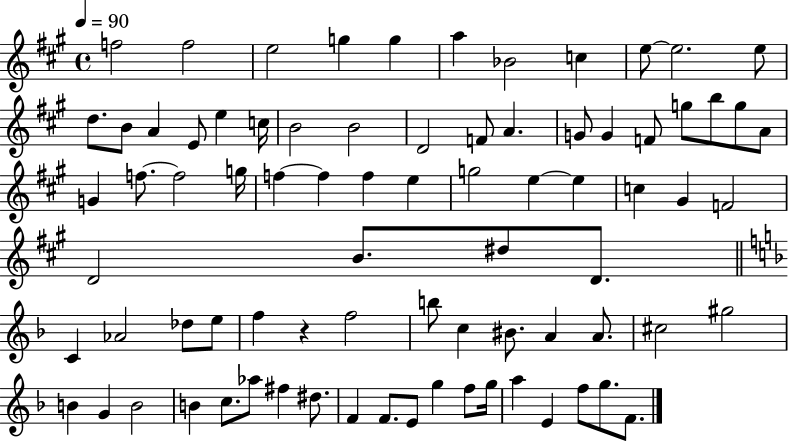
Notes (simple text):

F5/h F5/h E5/h G5/q G5/q A5/q Bb4/h C5/q E5/e E5/h. E5/e D5/e. B4/e A4/q E4/e E5/q C5/s B4/h B4/h D4/h F4/e A4/q. G4/e G4/q F4/e G5/e B5/e G5/e A4/e G4/q F5/e. F5/h G5/s F5/q F5/q F5/q E5/q G5/h E5/q E5/q C5/q G#4/q F4/h D4/h B4/e. D#5/e D4/e. C4/q Ab4/h Db5/e E5/e F5/q R/q F5/h B5/e C5/q B#4/e. A4/q A4/e. C#5/h G#5/h B4/q G4/q B4/h B4/q C5/e. Ab5/e F#5/q D#5/e. F4/q F4/e. E4/e G5/q F5/e G5/s A5/q E4/q F5/e G5/e. F4/e.